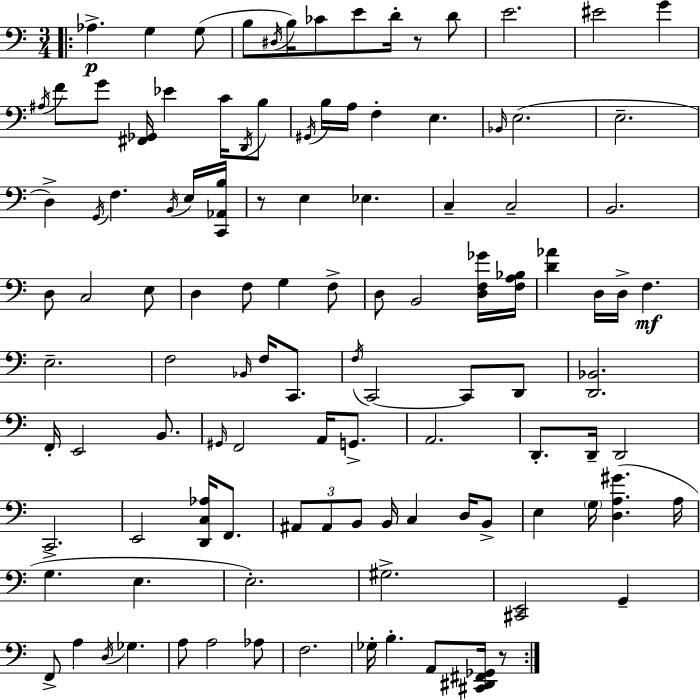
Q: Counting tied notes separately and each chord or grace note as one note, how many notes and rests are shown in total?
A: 112